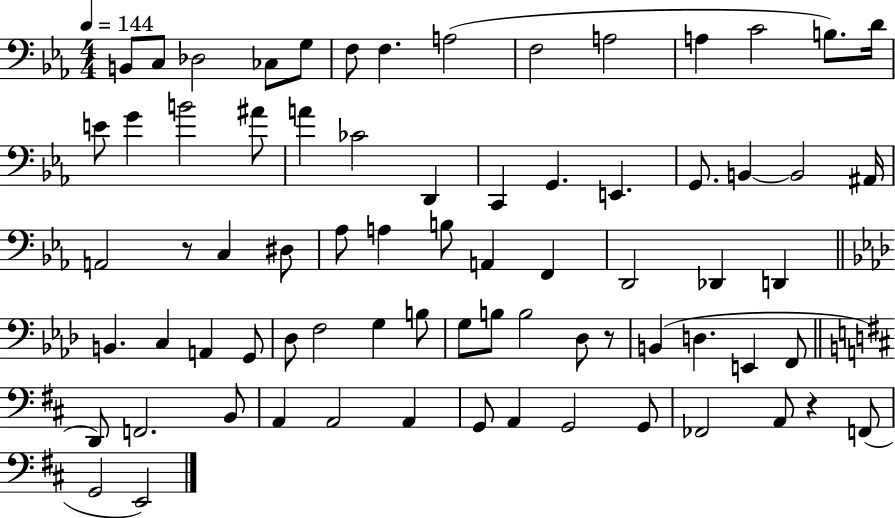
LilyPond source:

{
  \clef bass
  \numericTimeSignature
  \time 4/4
  \key ees \major
  \tempo 4 = 144
  b,8 c8 des2 ces8 g8 | f8 f4. a2( | f2 a2 | a4 c'2 b8.) d'16 | \break e'8 g'4 b'2 ais'8 | a'4 ces'2 d,4 | c,4 g,4. e,4. | g,8. b,4~ b,2 ais,16 | \break a,2 r8 c4 dis8 | aes8 a4 b8 a,4 f,4 | d,2 des,4 d,4 | \bar "||" \break \key f \minor b,4. c4 a,4 g,8 | des8 f2 g4 b8 | g8 b8 b2 des8 r8 | b,4( d4. e,4 f,8 | \break \bar "||" \break \key b \minor d,8) f,2. b,8 | a,4 a,2 a,4 | g,8 a,4 g,2 g,8 | fes,2 a,8 r4 f,8( | \break g,2 e,2) | \bar "|."
}